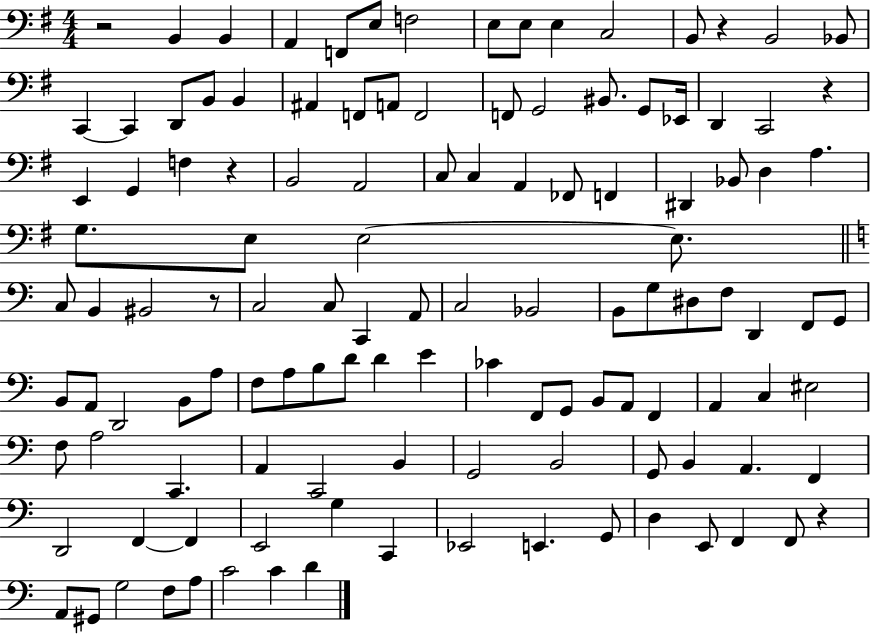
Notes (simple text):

R/h B2/q B2/q A2/q F2/e E3/e F3/h E3/e E3/e E3/q C3/h B2/e R/q B2/h Bb2/e C2/q C2/q D2/e B2/e B2/q A#2/q F2/e A2/e F2/h F2/e G2/h B#2/e. G2/e Eb2/s D2/q C2/h R/q E2/q G2/q F3/q R/q B2/h A2/h C3/e C3/q A2/q Fb2/e F2/q D#2/q Bb2/e D3/q A3/q. G3/e. E3/e E3/h E3/e. C3/e B2/q B#2/h R/e C3/h C3/e C2/q A2/e C3/h Bb2/h B2/e G3/e D#3/e F3/e D2/q F2/e G2/e B2/e A2/e D2/h B2/e A3/e F3/e A3/e B3/e D4/e D4/q E4/q Cb4/q F2/e G2/e B2/e A2/e F2/q A2/q C3/q E#3/h F3/e A3/h C2/q. A2/q C2/h B2/q G2/h B2/h G2/e B2/q A2/q. F2/q D2/h F2/q F2/q E2/h G3/q C2/q Eb2/h E2/q. G2/e D3/q E2/e F2/q F2/e R/q A2/e G#2/e G3/h F3/e A3/e C4/h C4/q D4/q